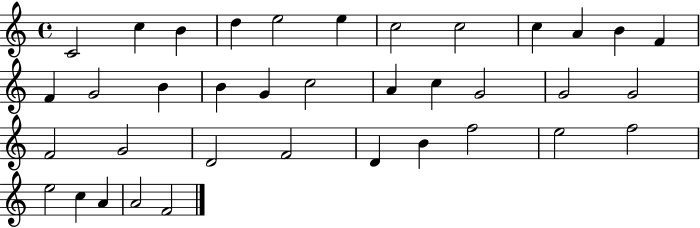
C4/h C5/q B4/q D5/q E5/h E5/q C5/h C5/h C5/q A4/q B4/q F4/q F4/q G4/h B4/q B4/q G4/q C5/h A4/q C5/q G4/h G4/h G4/h F4/h G4/h D4/h F4/h D4/q B4/q F5/h E5/h F5/h E5/h C5/q A4/q A4/h F4/h